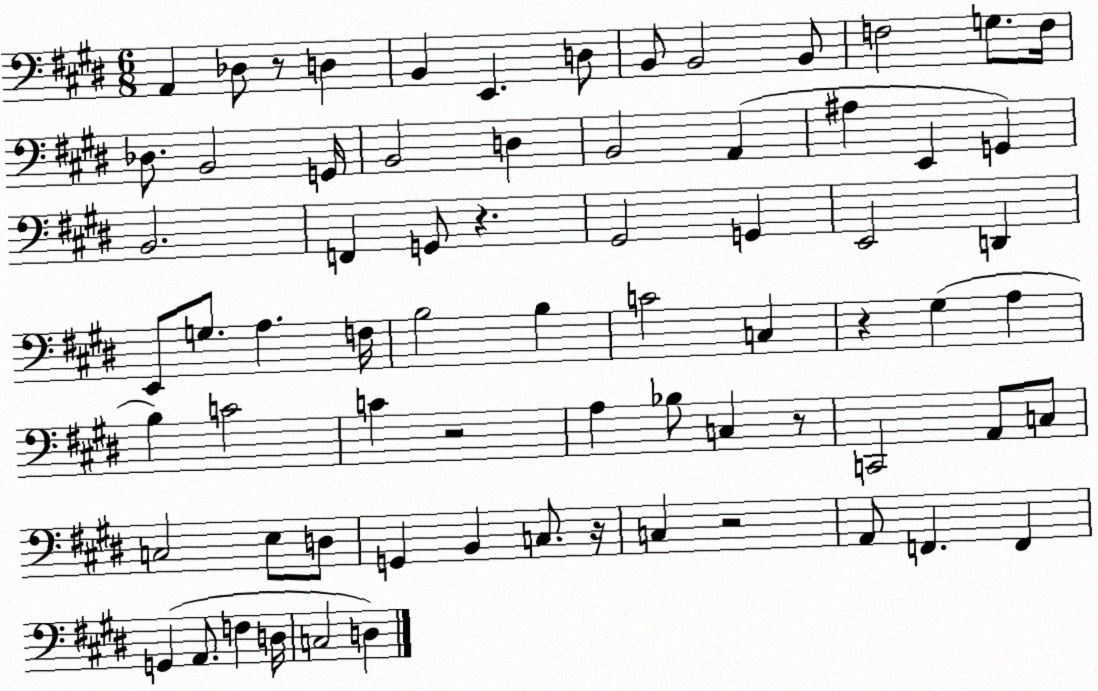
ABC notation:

X:1
T:
M:6/8
L:1/8
K:E clef=bass
A,,2 _D, z =D,2 | B,,2 E,,3 =D, | B,, B,,4 B,, | =F,4 =G,3/2 =F,/2 |
_D,3/2 B,,4 =G,,/2 | B,,4 =D,2 | B,,4 (A,,2 | ^A,2 E,,2 =G,,2) |
B,,6 | =F,,2 =G,, z3 | G,,4 =G,,2 | E,,4 =D,,2 |
E,, =G,3/2 A,3 =F,/2 | B,4 B,2 | =C4 =C,2 | z2 (G,2 A,2 |
B,2) =C4 | =C2 z4 | A,2 _B, =C,2 z | =C,,4 A,, =C, |
=C,4 E, =D, | =G,,2 B,,2 =C,3/2 z/2 | =C,2 z4 | A,, =F,,3 =F,,2 |
(=G,,2 A,,3/2 =F,2 =D,/2 | =C,4 =D,2) |]